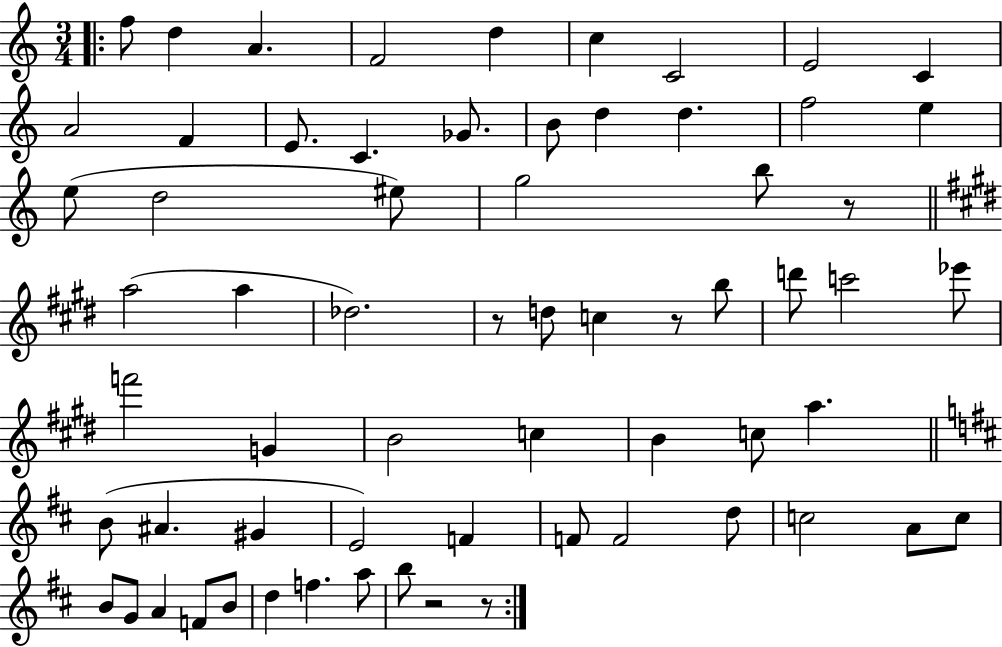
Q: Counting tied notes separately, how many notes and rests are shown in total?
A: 65